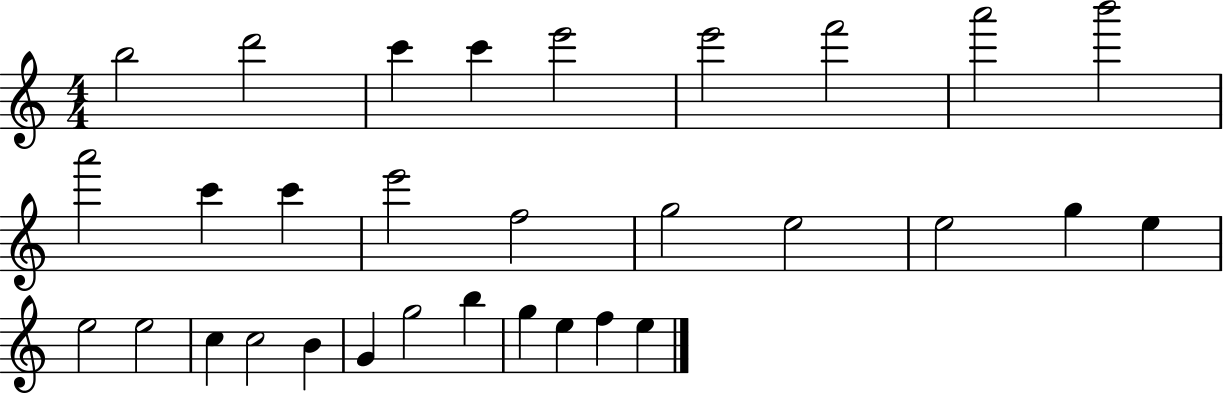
{
  \clef treble
  \numericTimeSignature
  \time 4/4
  \key c \major
  b''2 d'''2 | c'''4 c'''4 e'''2 | e'''2 f'''2 | a'''2 b'''2 | \break a'''2 c'''4 c'''4 | e'''2 f''2 | g''2 e''2 | e''2 g''4 e''4 | \break e''2 e''2 | c''4 c''2 b'4 | g'4 g''2 b''4 | g''4 e''4 f''4 e''4 | \break \bar "|."
}